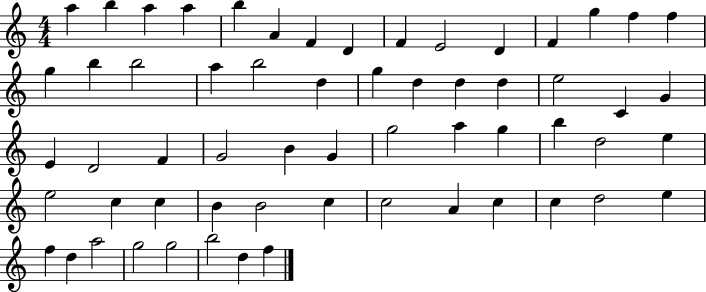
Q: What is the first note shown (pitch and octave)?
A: A5